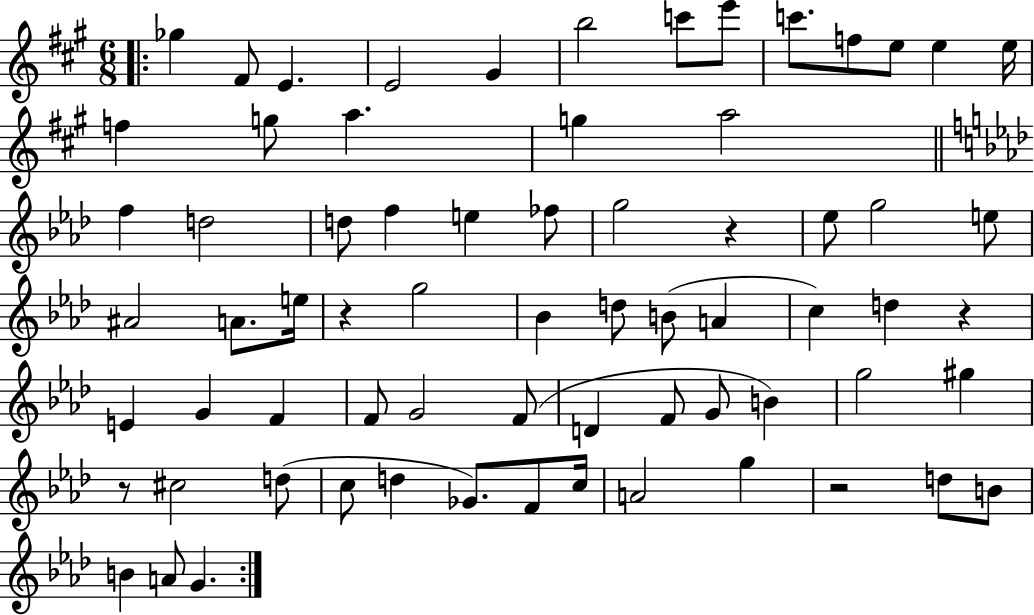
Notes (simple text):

Gb5/q F#4/e E4/q. E4/h G#4/q B5/h C6/e E6/e C6/e. F5/e E5/e E5/q E5/s F5/q G5/e A5/q. G5/q A5/h F5/q D5/h D5/e F5/q E5/q Fb5/e G5/h R/q Eb5/e G5/h E5/e A#4/h A4/e. E5/s R/q G5/h Bb4/q D5/e B4/e A4/q C5/q D5/q R/q E4/q G4/q F4/q F4/e G4/h F4/e D4/q F4/e G4/e B4/q G5/h G#5/q R/e C#5/h D5/e C5/e D5/q Gb4/e. F4/e C5/s A4/h G5/q R/h D5/e B4/e B4/q A4/e G4/q.